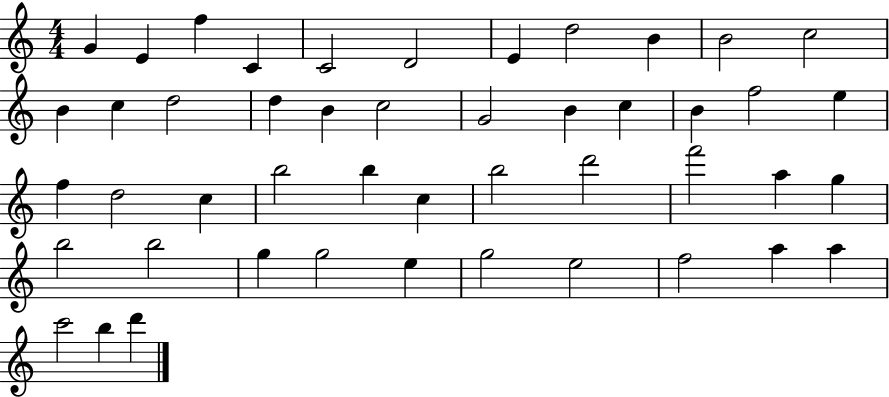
X:1
T:
M:4/4
L:1/8
K:C
G2 E2 f2 C2 | C4 D4 | E2 d4 B2 | B4 c4 |
B2 c2 d4 | d2 B2 c4 | G4 B2 c2 | B2 f4 e2 |
f2 d4 c2 | b4 b2 c2 | b4 d'4 | f'4 a2 g2 |
b4 b4 | g2 g4 e2 | g4 e4 | f4 a2 a2 |
c'4 b2 d'2 |]